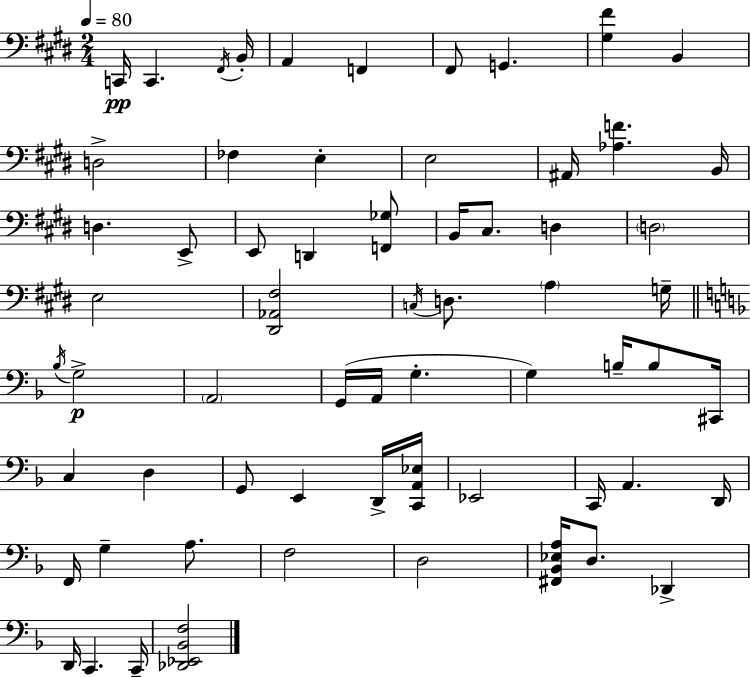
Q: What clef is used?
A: bass